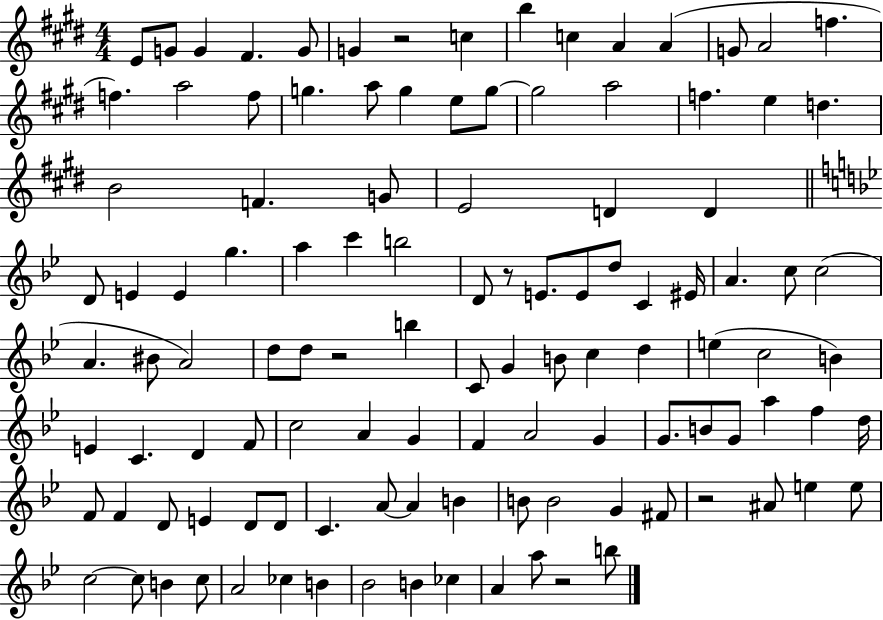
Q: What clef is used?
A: treble